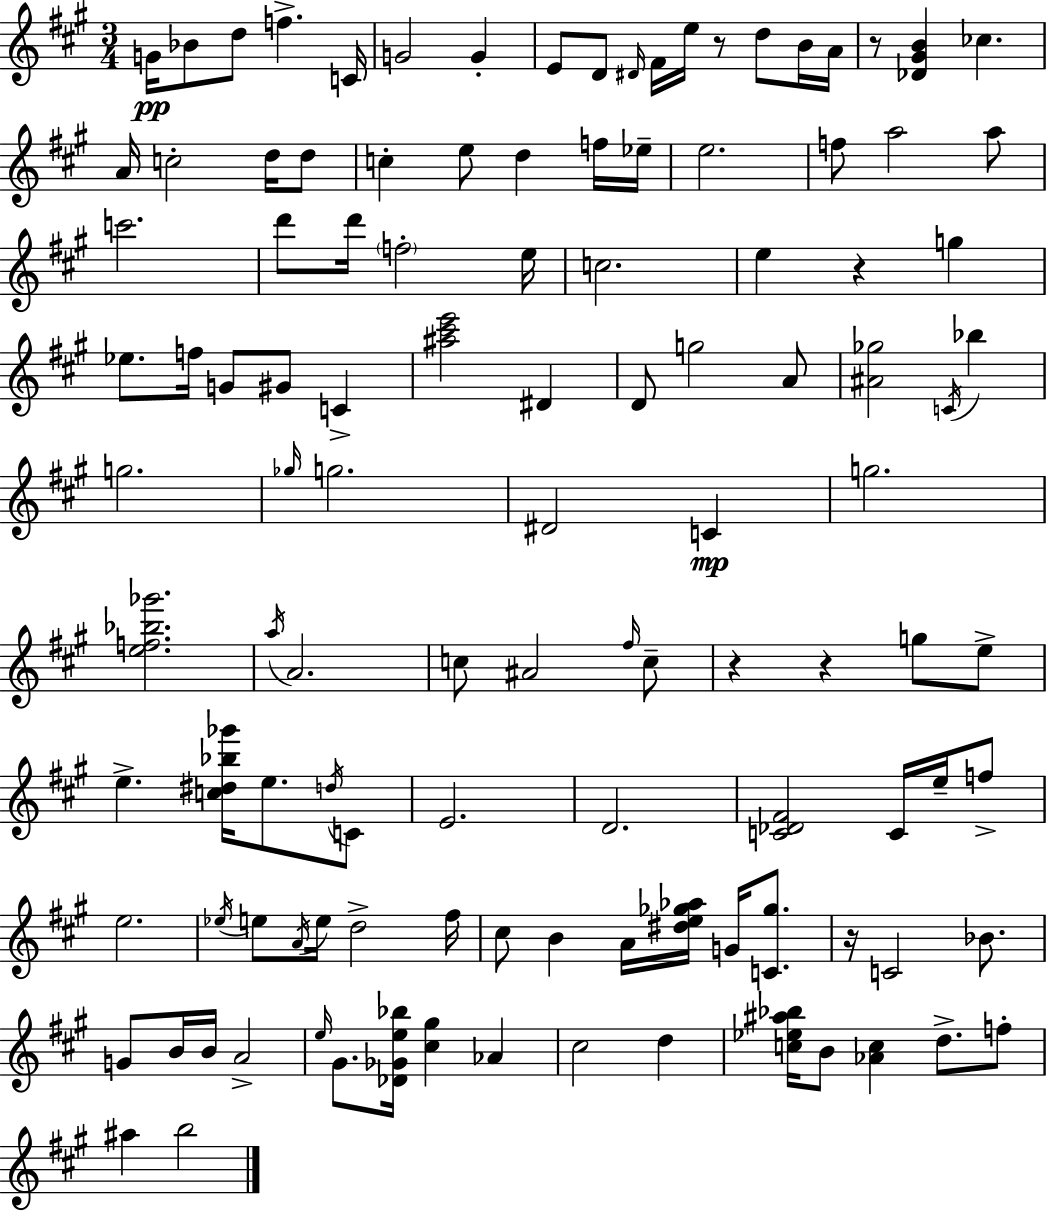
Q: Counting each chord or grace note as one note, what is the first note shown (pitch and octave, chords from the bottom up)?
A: G4